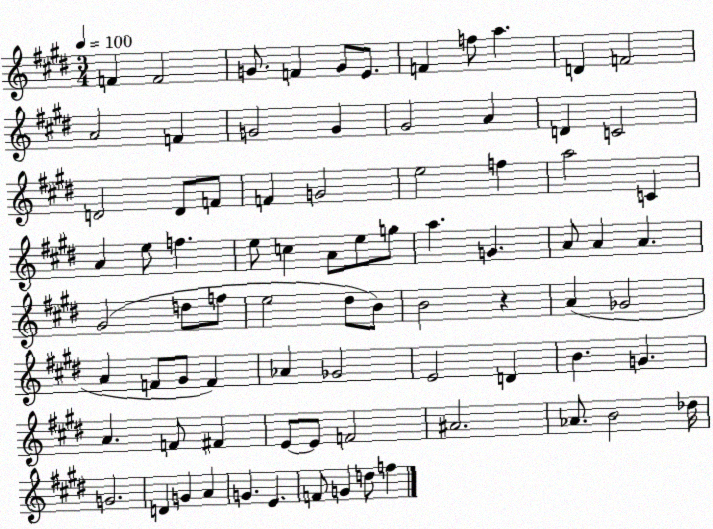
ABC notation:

X:1
T:
M:3/4
L:1/8
Q:1/4=100
K:E
=F2 =F4 | =G3/2 =F2 =G E3/2 | =F2 =f a3 | =D2 =F4 |
A4 =F2 | =G4 =G2 | G4 A2 | =D2 =C4 |
=D4 =D =F | =F2 =G4 | e4 =f2 | a4 =C2 |
A2 e =f3 | e =c2 A e =g | a3 =G3 | A A2 A3 |
(G4 =d =f | e4 d B) | B4 z2 | (A2 _G4 |
A2 =F G =F2) | _A2 _G4 | E4 =D2 | B3 =G3 |
A3 =F ^F2 | E- E =F4 | ^A6 | _A3/2 B4 _d/2 |
=G6 | =D2 =G2 A2 | =G3 E3 | =F =G2 =d =f2 |]